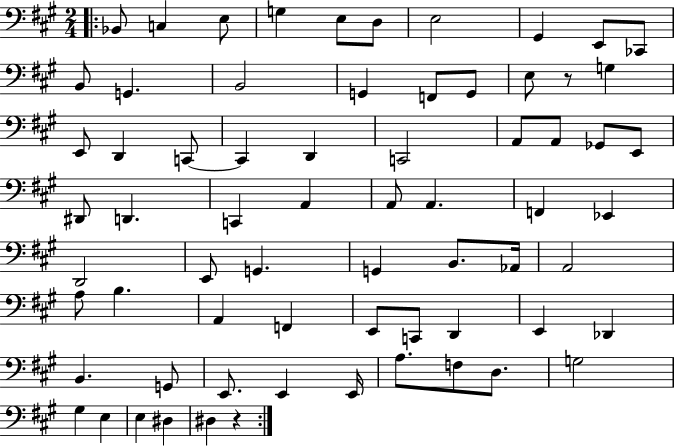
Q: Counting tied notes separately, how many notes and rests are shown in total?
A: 68